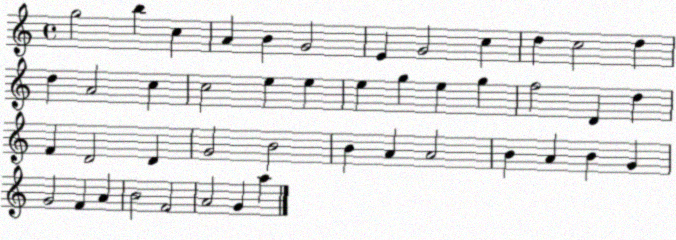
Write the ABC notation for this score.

X:1
T:
M:C
L:1/8
K:C
g4 b2 c2 | A2 B2 G4 | E2 G4 c2 | d2 c4 d2 |
d2 A4 c2 | c4 e2 e2 | e2 g2 e2 g2 | f4 D2 d2 |
F2 D4 D2 | G4 B4 | B2 A2 A4 | B2 A2 B2 G2 |
G4 F2 A2 | B4 F4 | A4 G2 a2 |]